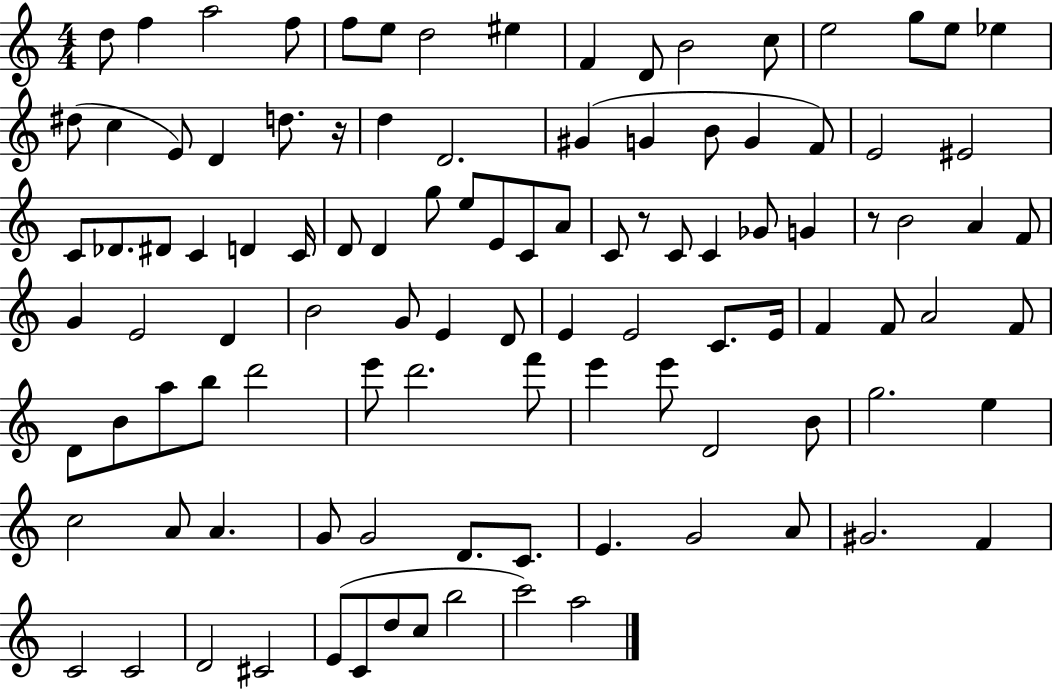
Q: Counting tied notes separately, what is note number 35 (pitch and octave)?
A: D4